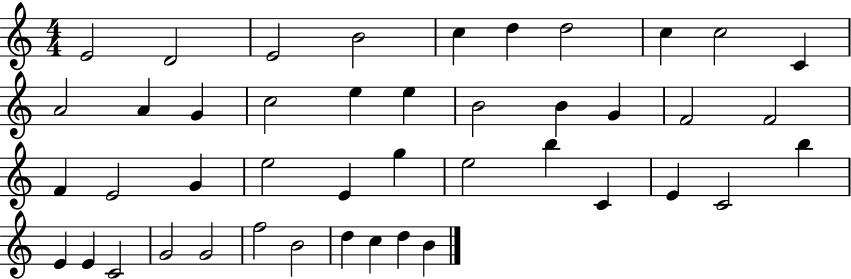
X:1
T:
M:4/4
L:1/8
K:C
E4 D4 | E4 B4 | c2 d2 d4 | c2 c4 C2 |
A4 A2 G2 | c4 e2 e2 | B4 B2 G2 | F4 F4 |
F2 E4 G2 | e4 E2 g2 | e4 b2 C2 | E2 C4 b2 |
E2 E2 C4 | G4 G4 | f4 B4 | d2 c2 d2 B2 |]